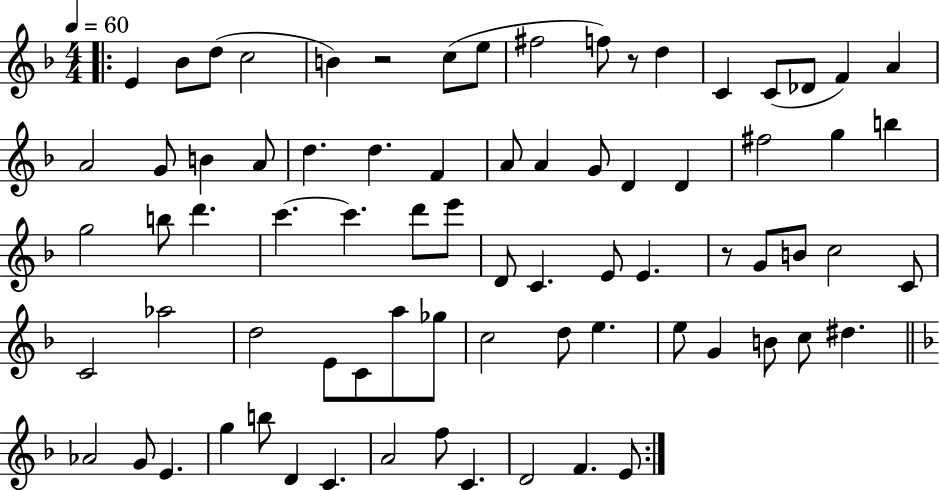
E4/q Bb4/e D5/e C5/h B4/q R/h C5/e E5/e F#5/h F5/e R/e D5/q C4/q C4/e Db4/e F4/q A4/q A4/h G4/e B4/q A4/e D5/q. D5/q. F4/q A4/e A4/q G4/e D4/q D4/q F#5/h G5/q B5/q G5/h B5/e D6/q. C6/q. C6/q. D6/e E6/e D4/e C4/q. E4/e E4/q. R/e G4/e B4/e C5/h C4/e C4/h Ab5/h D5/h E4/e C4/e A5/e Gb5/e C5/h D5/e E5/q. E5/e G4/q B4/e C5/e D#5/q. Ab4/h G4/e E4/q. G5/q B5/e D4/q C4/q. A4/h F5/e C4/q. D4/h F4/q. E4/e